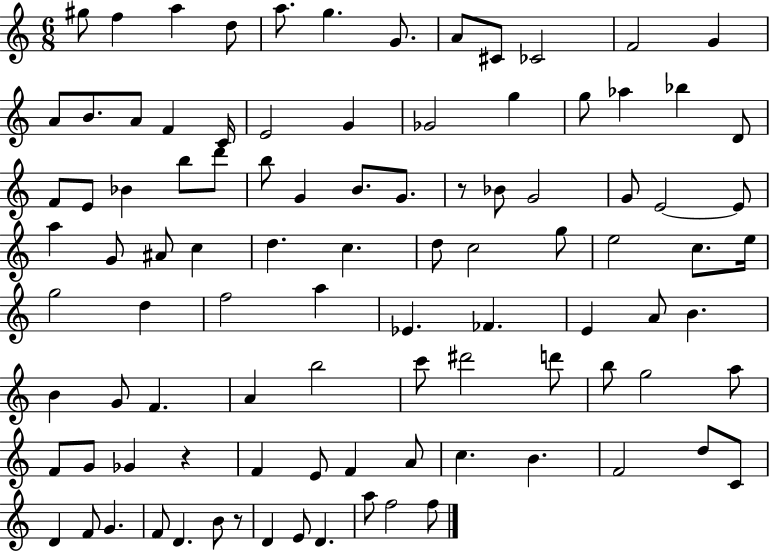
G#5/e F5/q A5/q D5/e A5/e. G5/q. G4/e. A4/e C#4/e Cb4/h F4/h G4/q A4/e B4/e. A4/e F4/q C4/s E4/h G4/q Gb4/h G5/q G5/e Ab5/q Bb5/q D4/e F4/e E4/e Bb4/q B5/e D6/e B5/e G4/q B4/e. G4/e. R/e Bb4/e G4/h G4/e E4/h E4/e A5/q G4/e A#4/e C5/q D5/q. C5/q. D5/e C5/h G5/e E5/h C5/e. E5/s G5/h D5/q F5/h A5/q Eb4/q. Fb4/q. E4/q A4/e B4/q. B4/q G4/e F4/q. A4/q B5/h C6/e D#6/h D6/e B5/e G5/h A5/e F4/e G4/e Gb4/q R/q F4/q E4/e F4/q A4/e C5/q. B4/q. F4/h D5/e C4/e D4/q F4/e G4/q. F4/e D4/q. B4/e R/e D4/q E4/e D4/q. A5/e F5/h F5/e